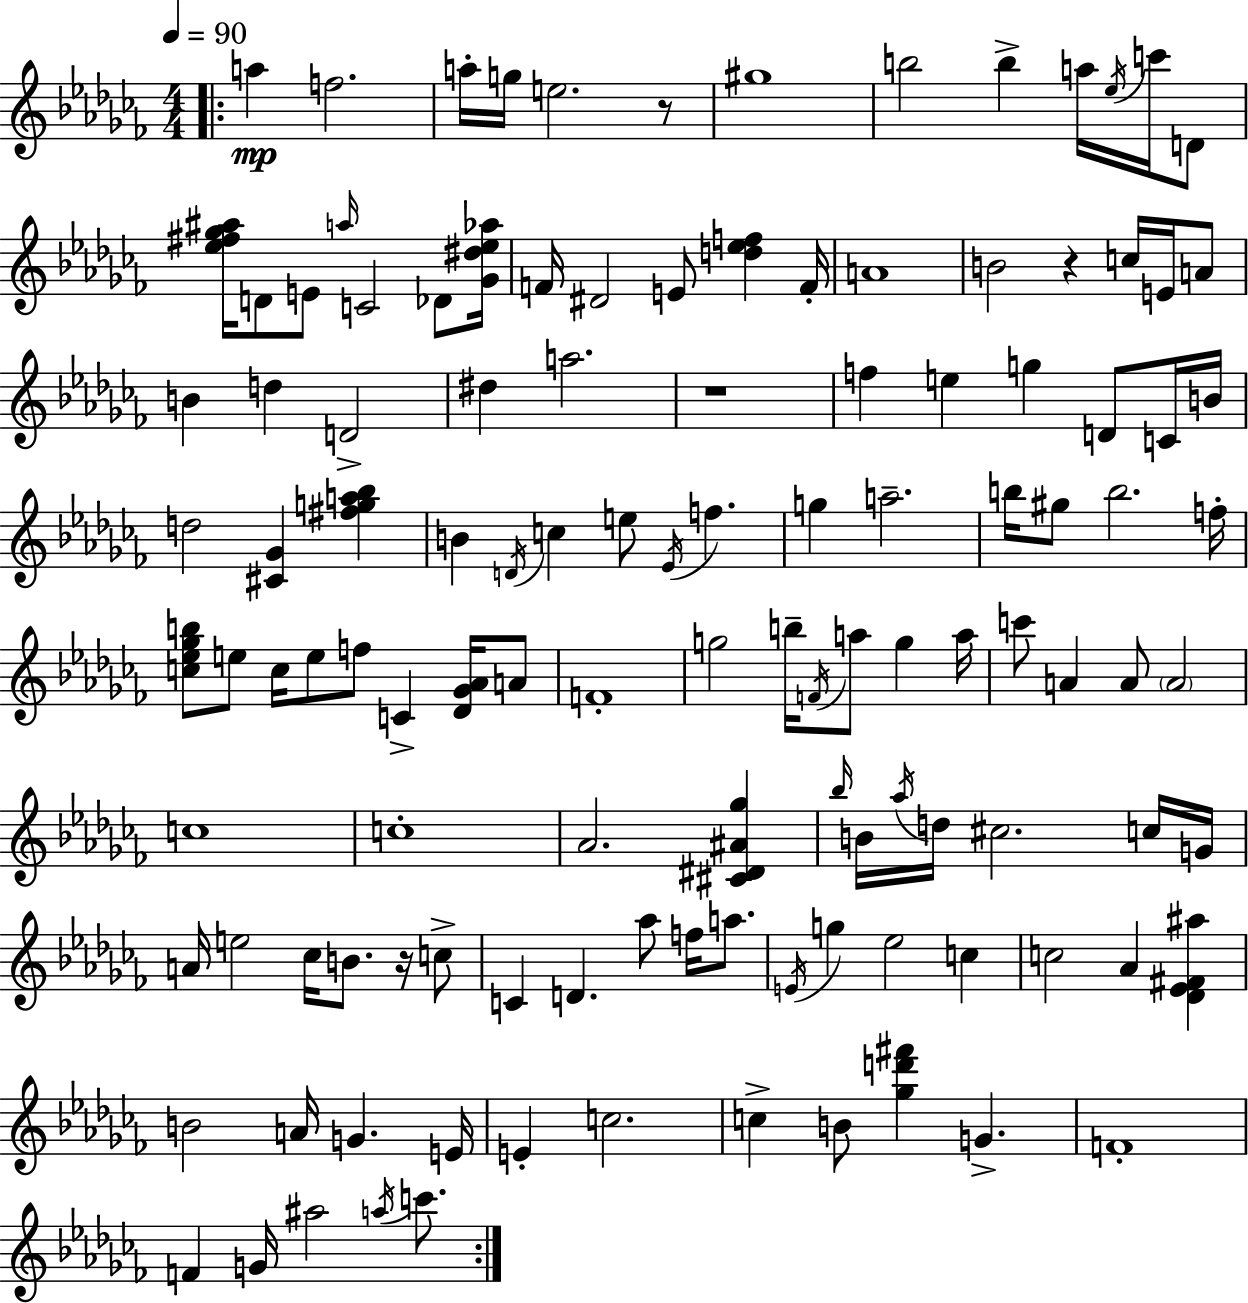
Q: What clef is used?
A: treble